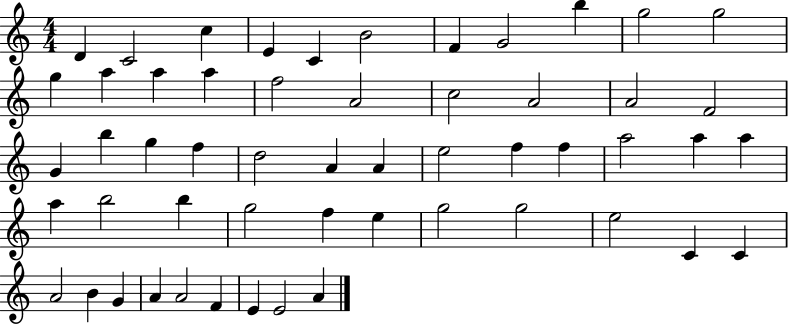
{
  \clef treble
  \numericTimeSignature
  \time 4/4
  \key c \major
  d'4 c'2 c''4 | e'4 c'4 b'2 | f'4 g'2 b''4 | g''2 g''2 | \break g''4 a''4 a''4 a''4 | f''2 a'2 | c''2 a'2 | a'2 f'2 | \break g'4 b''4 g''4 f''4 | d''2 a'4 a'4 | e''2 f''4 f''4 | a''2 a''4 a''4 | \break a''4 b''2 b''4 | g''2 f''4 e''4 | g''2 g''2 | e''2 c'4 c'4 | \break a'2 b'4 g'4 | a'4 a'2 f'4 | e'4 e'2 a'4 | \bar "|."
}